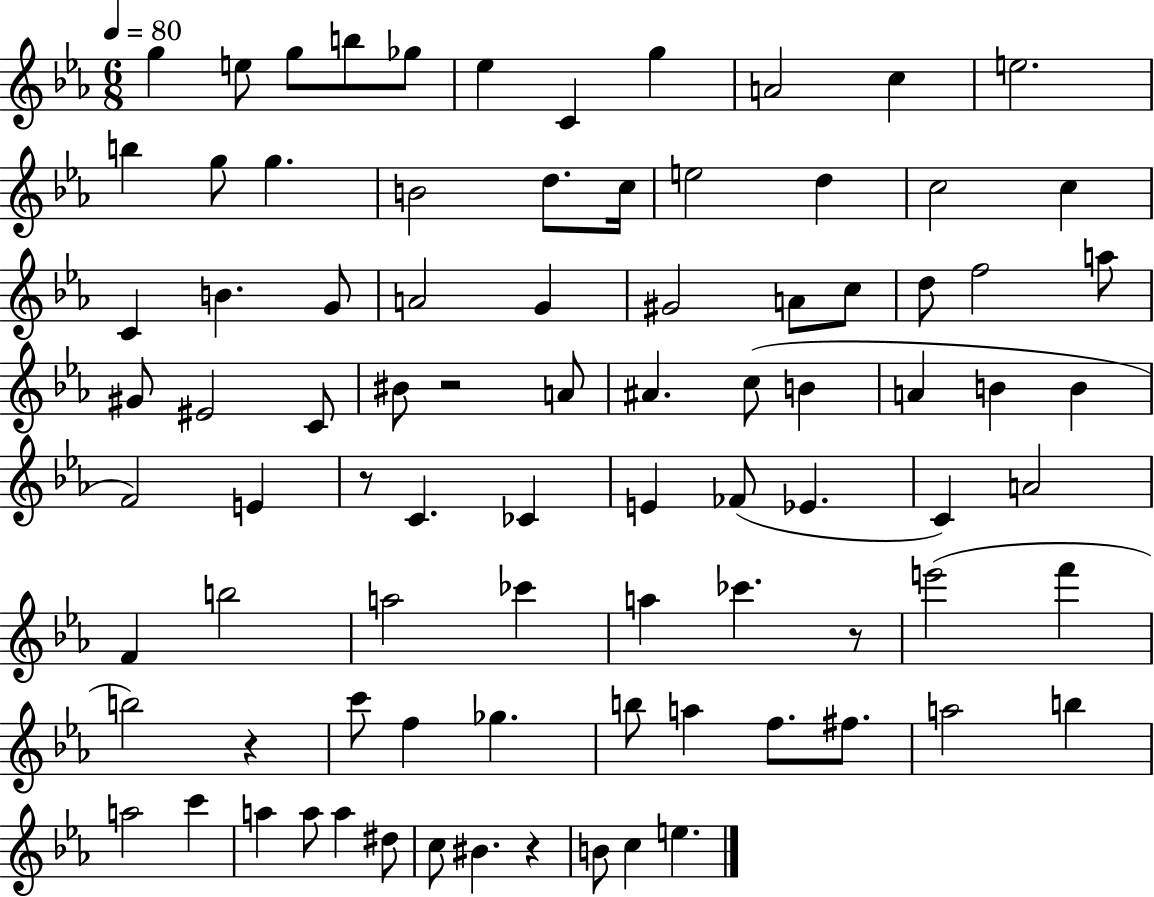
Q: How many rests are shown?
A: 5